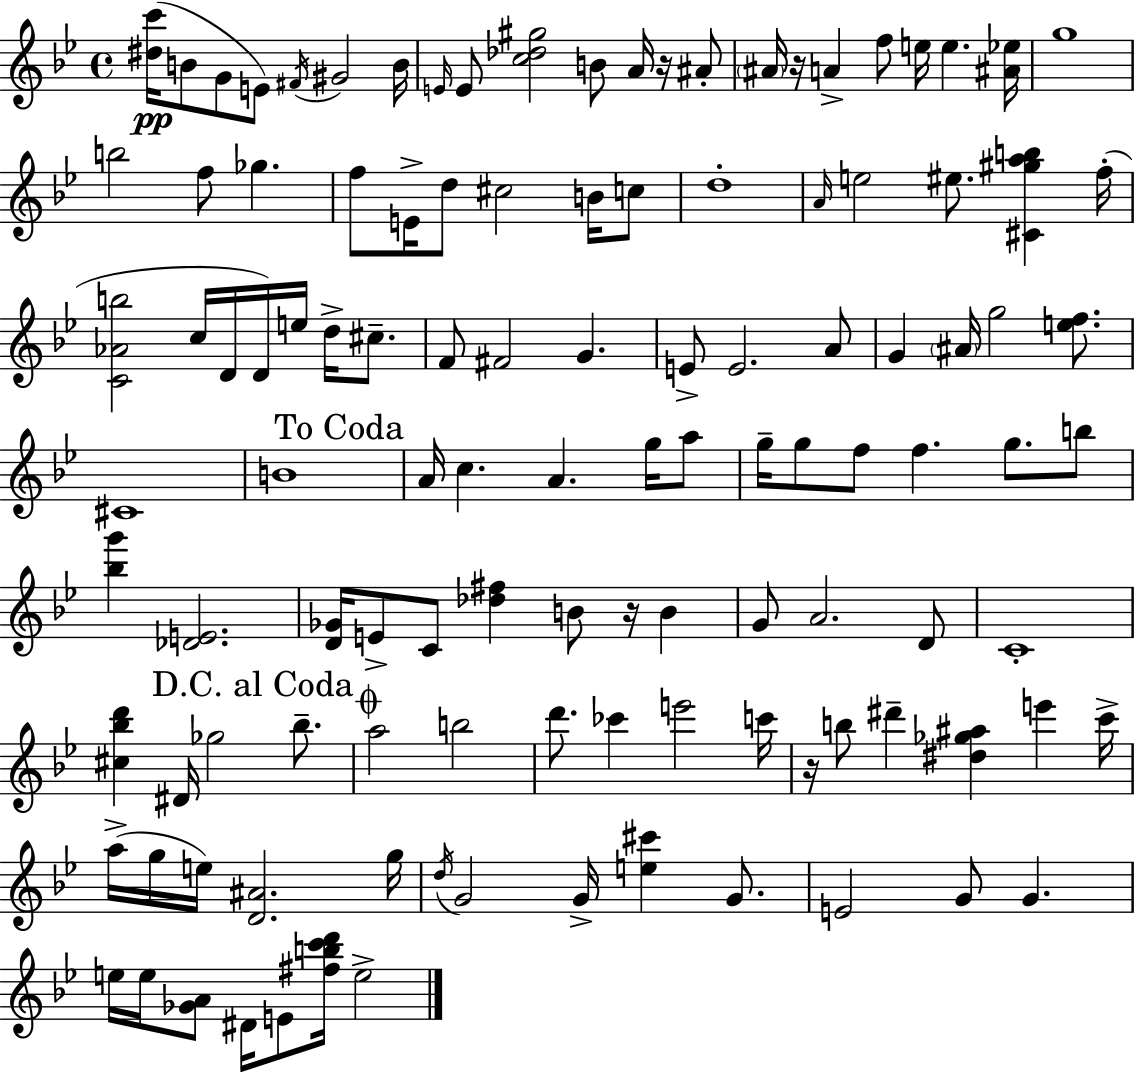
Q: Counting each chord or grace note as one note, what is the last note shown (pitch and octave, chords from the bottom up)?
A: E5